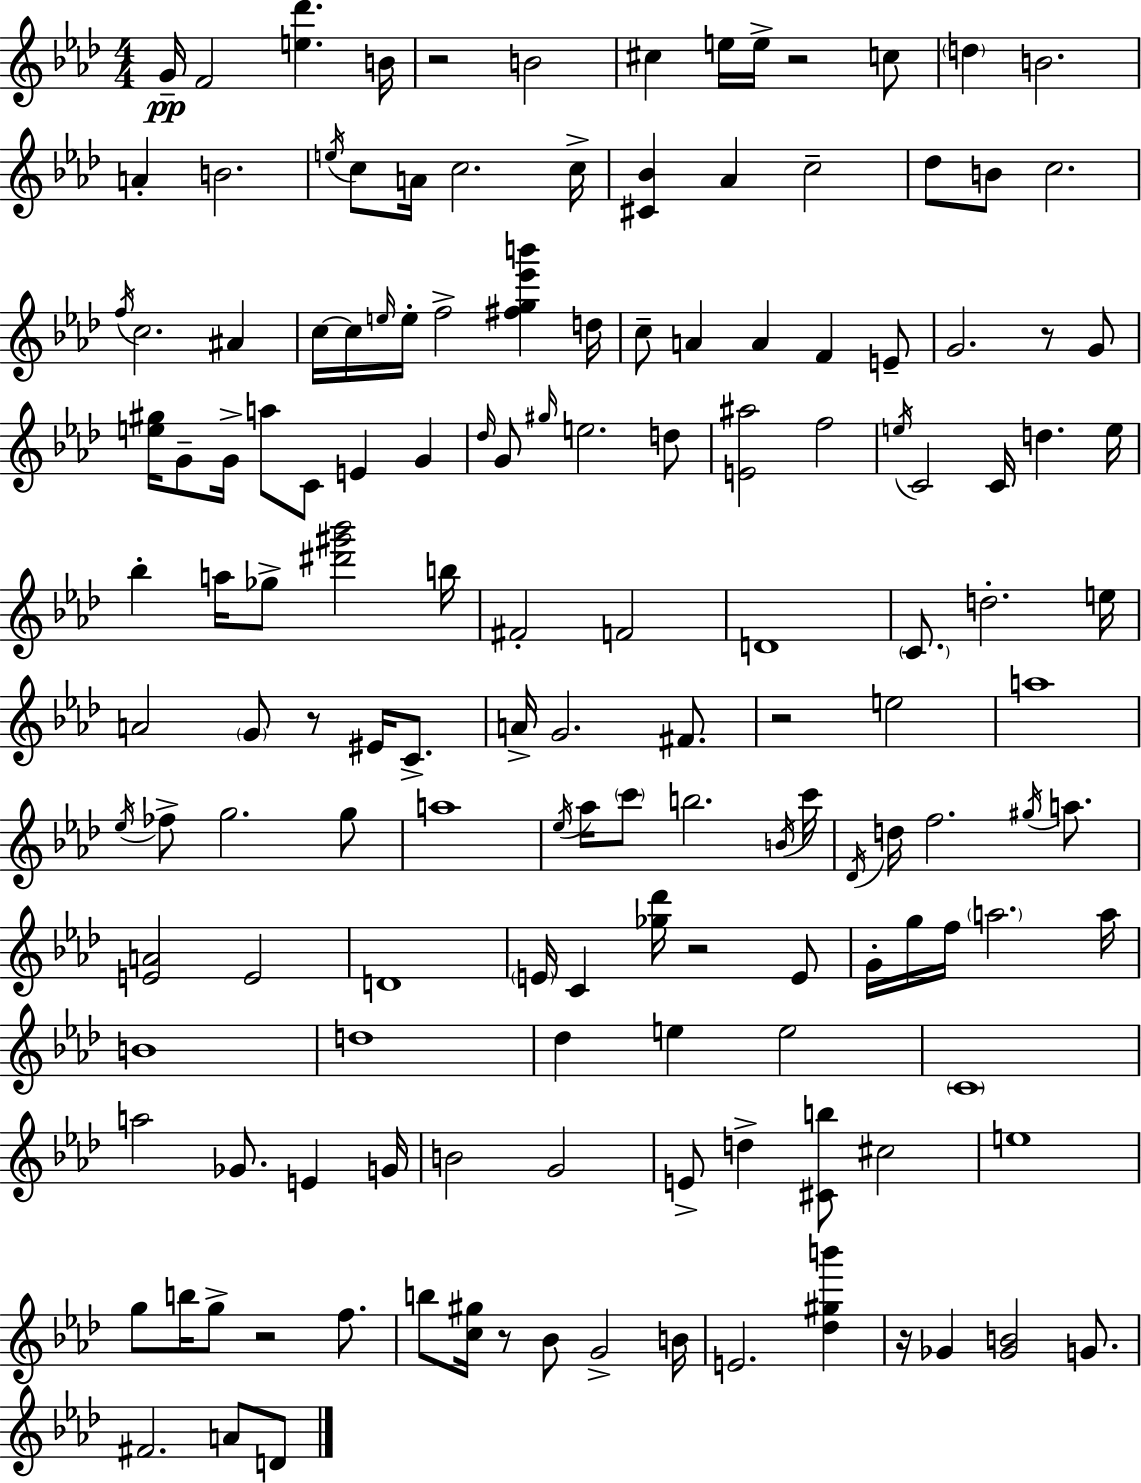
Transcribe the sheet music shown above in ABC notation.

X:1
T:
M:4/4
L:1/8
K:Fm
!pp!!tenuto!G/2 F4 [=ed']3 =B/2 | z4 =B4 | ^c2 =e/2 !accent!=e/2 z4 =c | =d2 =B6 |
.=A2 =B6 | {/=e/2} c =A/2 c6 !accent!c/2 | [^CB]2 A2 !tenuto!=c4 | d =B c6 |
{/f/2} c6 ^A2 | c/2- c/2 {=e/2} .=e/2 !accent!f4 [^fg_e'=b']2 =d/2 | !tenuto!c =A2 =A2 F2 !tenuto!=E | G6 z G |
[=e^g]/2 !tenuto!=G !accent!=G/2 =a C =E2 =G2 | {d/2} G {^g/2} =e6 =d | [=E^a]4 f4 | {/=e/2} C4 C/2 =d3 =e/2 |
.b2 =a/2 !accent!_g [^d'^g'b']4 =b/2 | .^F4 =F4 | =D8 | C3/2 .=d6 =e/2 |
=A4 G z ^E/2 !accent!C3/2 | !accent!=A/2 G6 ^F3/2 | z4 =e4 | =a8 |
{/e/2} !accent!_f g6 g | =a8 | {/e/2} a/2 c' =b6 {/=B/2} c'/2 | {/D/2} =d/2 f6 {/^g/2} =a3/2 |
[=E=A]4 =E4 | =D8 | =E/2 C2 [_gd']/2 z4 =E | .G/2 g/2 f/2 =a6 =a/2 |
=B8 | =d8 | d2 =e2 =e4 | C8 |
=a4 _G3/2 =E2 =G/2 | =B4 G4 | !accent!=E !accent!=d2 [^C=b] ^c4 | =e8 |
g =b/2 !accent!g z4 f3/2 | =b [c^g]/2 z _B !accent!=G4 =B/2 | =E6 [d^g=b']2 | z/2 _G2 [_G=B]4 =G3/2 |
^F6 =A =D |]